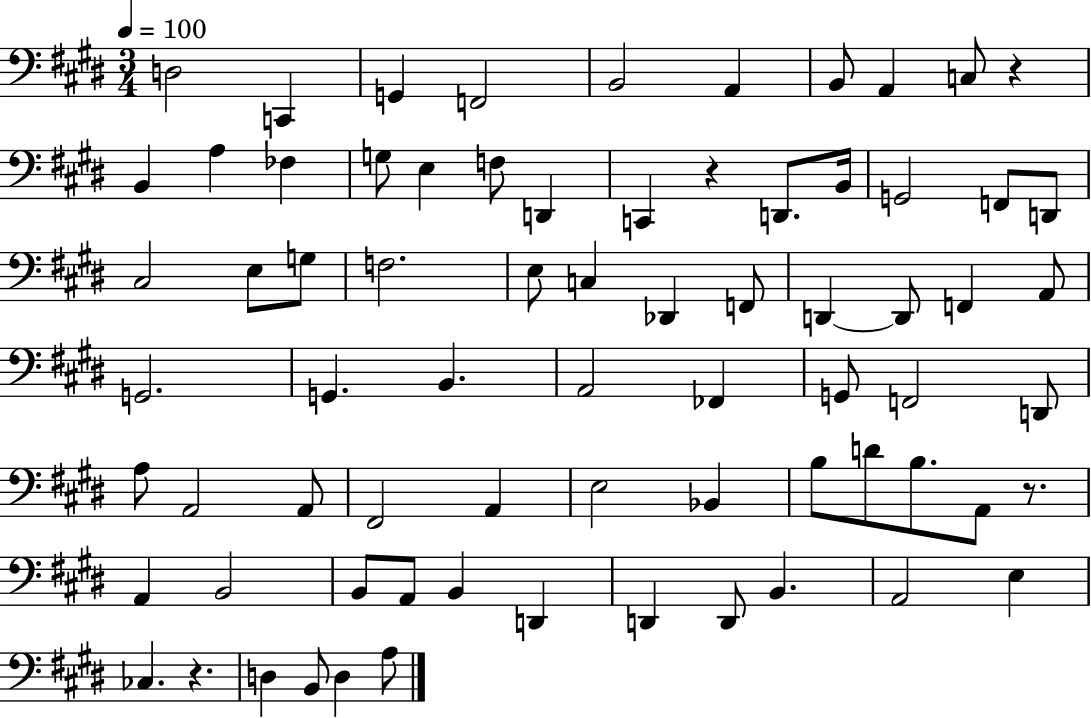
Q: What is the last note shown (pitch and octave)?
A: A3